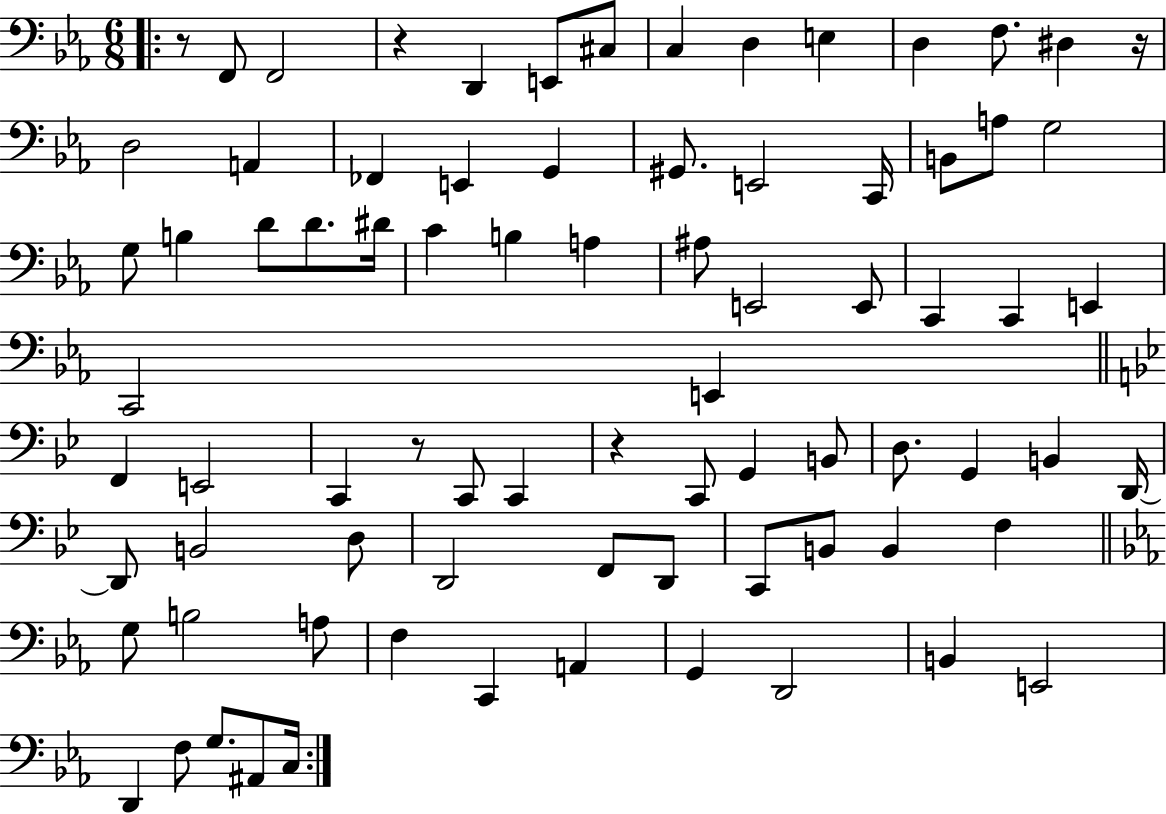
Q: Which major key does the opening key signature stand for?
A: Eb major